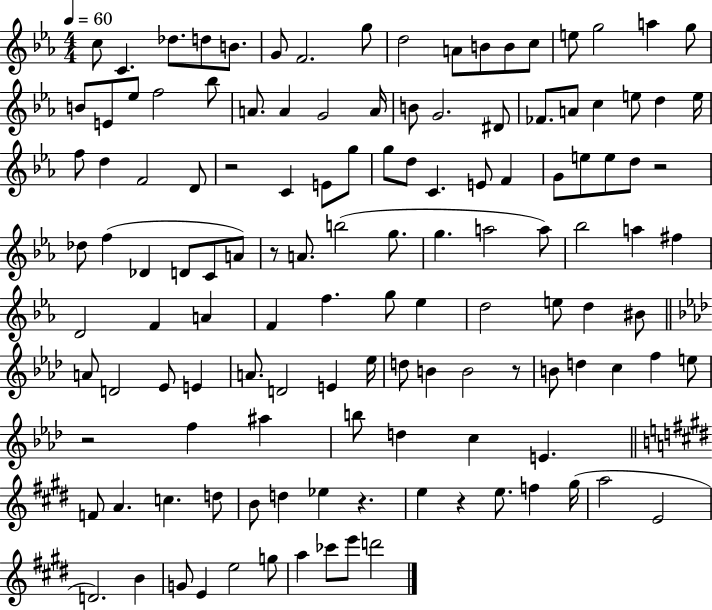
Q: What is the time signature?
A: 4/4